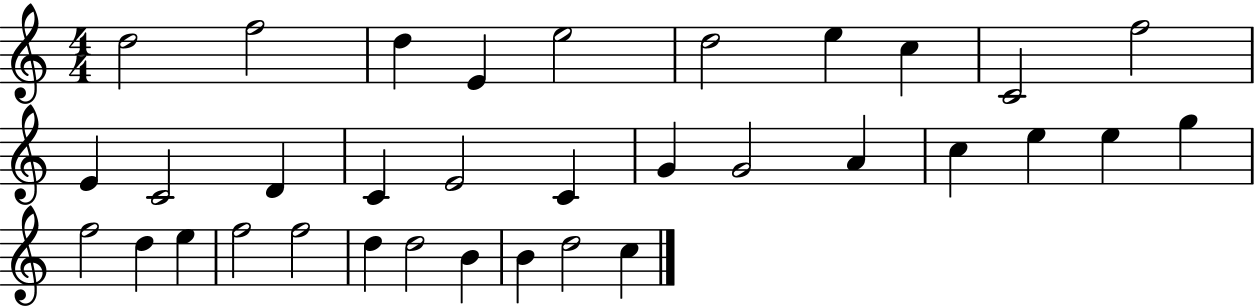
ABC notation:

X:1
T:
M:4/4
L:1/8
K:C
d4 f4 | d2 E2 e4 | d4 e2 c2 | C4 f4 |
E2 C4 D2 | C2 E4 C2 | G2 G4 A2 | c2 e2 e2 g2 |
f4 d2 e2 | f4 f4 | d2 d4 B2 | B2 d4 c2 |]